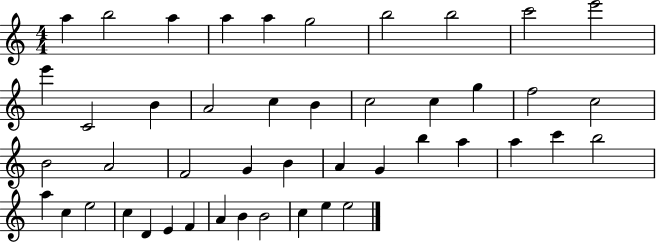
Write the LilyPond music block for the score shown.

{
  \clef treble
  \numericTimeSignature
  \time 4/4
  \key c \major
  a''4 b''2 a''4 | a''4 a''4 g''2 | b''2 b''2 | c'''2 e'''2 | \break e'''4 c'2 b'4 | a'2 c''4 b'4 | c''2 c''4 g''4 | f''2 c''2 | \break b'2 a'2 | f'2 g'4 b'4 | a'4 g'4 b''4 a''4 | a''4 c'''4 b''2 | \break a''4 c''4 e''2 | c''4 d'4 e'4 f'4 | a'4 b'4 b'2 | c''4 e''4 e''2 | \break \bar "|."
}